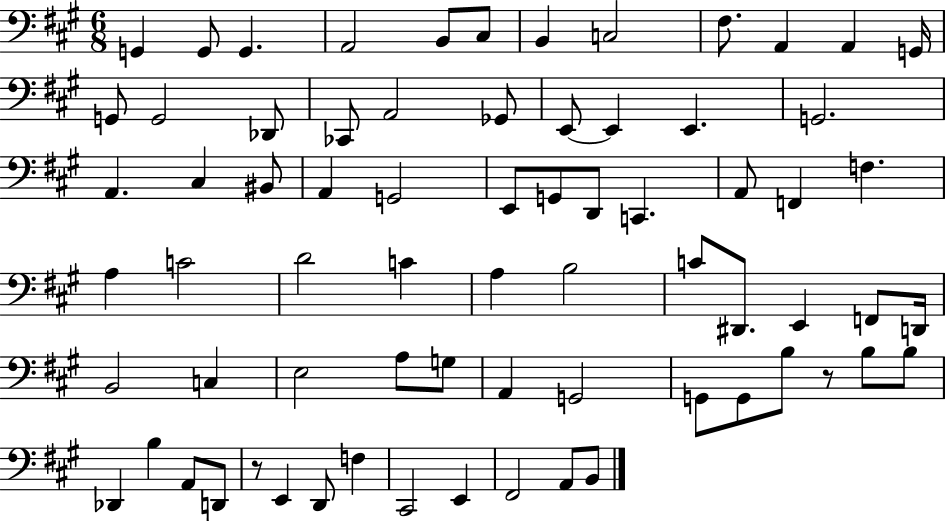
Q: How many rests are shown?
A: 2